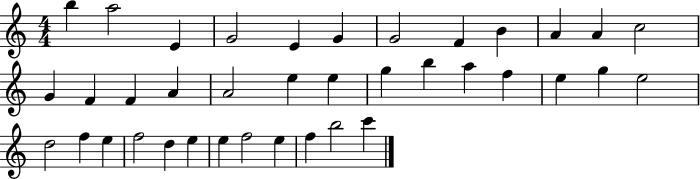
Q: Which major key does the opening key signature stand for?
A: C major